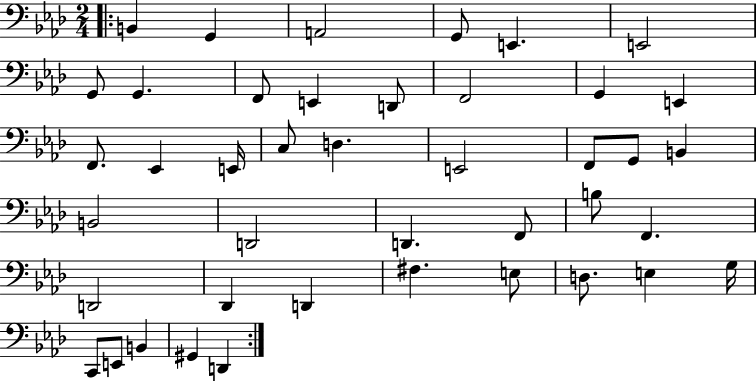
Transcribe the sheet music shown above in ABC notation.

X:1
T:
M:2/4
L:1/8
K:Ab clef=bass
|: =B,,2 G,,2 | =A,,4 | G,, =E,,3 | =E,,4 |
G,, G,,3 | F,, =E,,2 =D,, | F,,4 | G,,2 =E,,2 |
F,,3/2 E,,2 =E,,/2 | C, =D,3 | =E,,4 | F,, G,, =B,,2 |
=B,,4 | =D,,4 | =D,,3 F,, | =B, F,,3 |
=D,,4 | D,,2 =D,,2 | ^F,3 =E, | =D,3/2 =E,2 G,/2 |
C,, =E,, =B,,2 | ^G,,2 =D,,2 :|